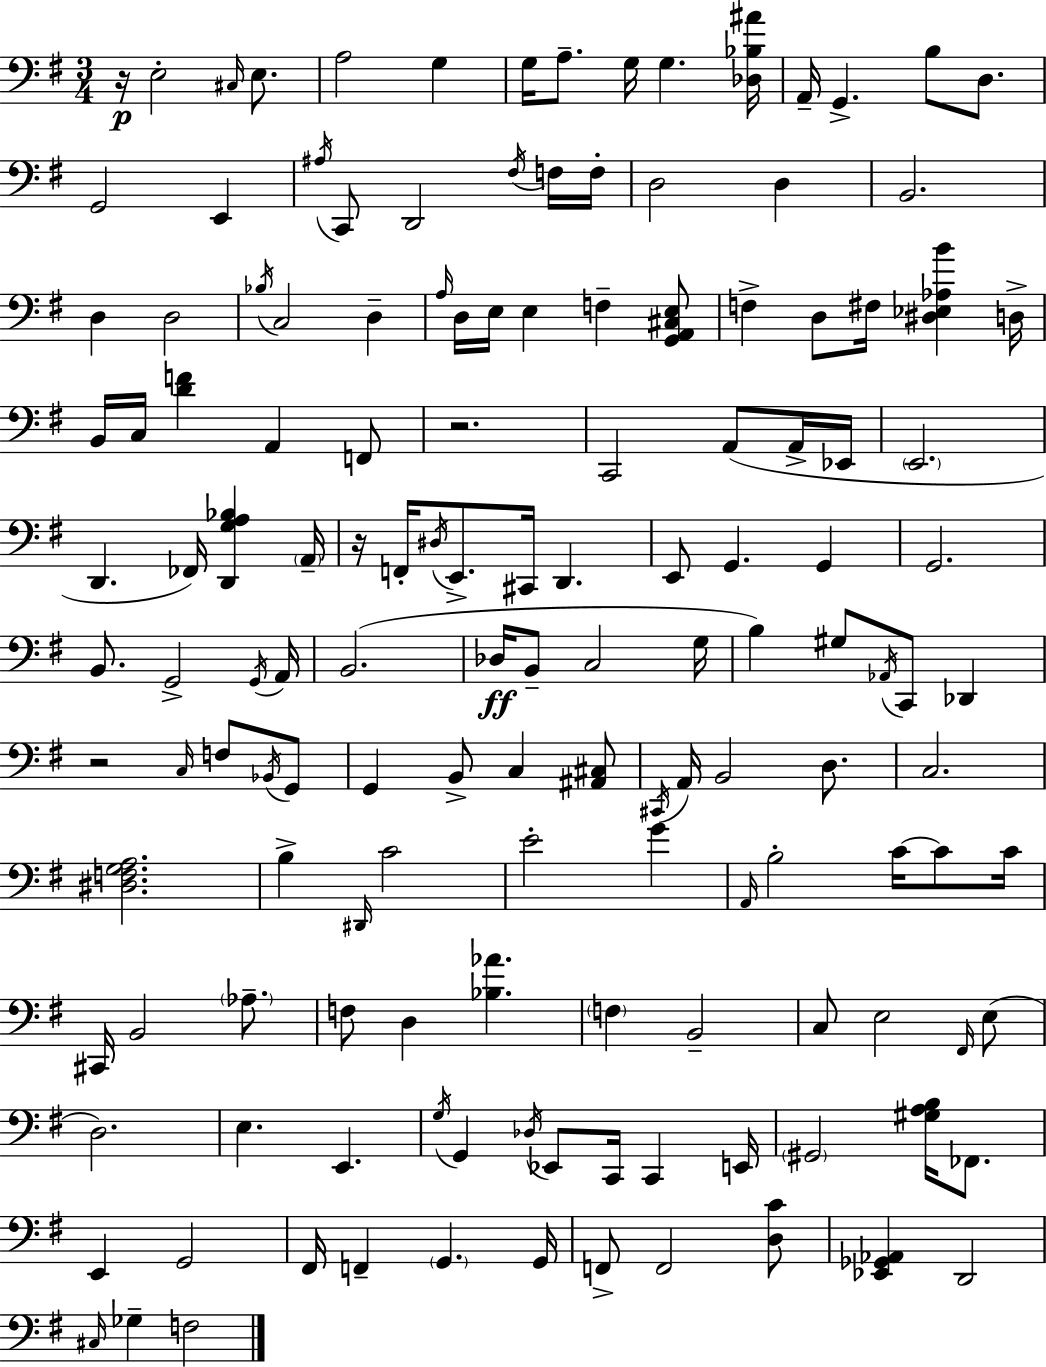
R/s E3/h {C#3/s} E3/e. A3/h G3/q G3/s A3/e. G3/s G3/q. [Db3,Bb3,A#4]/s A2/s G2/q. B3/e D3/e. G2/h E2/q {A#3/s} C2/e D2/h {F#3/s} F3/s F3/s D3/h D3/q B2/h. D3/q D3/h {Bb3/s} C3/h D3/q {A3/s} D3/s E3/s E3/q F3/q [G2,A2,C#3,E3]/e F3/q D3/e F#3/s [D#3,Eb3,Ab3,B4]/q D3/s B2/s C3/s [D4,F4]/q A2/q F2/e R/h. C2/h A2/e A2/s Eb2/s E2/h. D2/q. Fb2/s [D2,G3,A3,Bb3]/q A2/s R/s F2/s {D#3/s} E2/e. C#2/s D2/q. E2/e G2/q. G2/q G2/h. B2/e. G2/h {G2/s} A2/s B2/h. Db3/s B2/e C3/h G3/s B3/q G#3/e {Ab2/s} C2/e Db2/q R/h {C3/s} F3/e {Bb2/s} G2/e G2/q B2/e C3/q [A#2,C#3]/e {C#2/s} A2/s B2/h D3/e. C3/h. [D#3,F3,G3,A3]/h. B3/q {D#2/s} C4/h E4/h G4/q {A2/s} B3/h C4/s C4/e C4/s C#2/s B2/h Ab3/e. F3/e D3/q [Bb3,Ab4]/q. F3/q B2/h C3/e E3/h {F#2/s} E3/e D3/h. E3/q. E2/q. {G3/s} G2/q {Db3/s} Eb2/e C2/s C2/q E2/s G#2/h [G#3,A3,B3]/s Fb2/e. E2/q G2/h F#2/s F2/q G2/q. G2/s F2/e F2/h [D3,C4]/e [Eb2,Gb2,Ab2]/q D2/h {C#3/s} Gb3/q F3/h